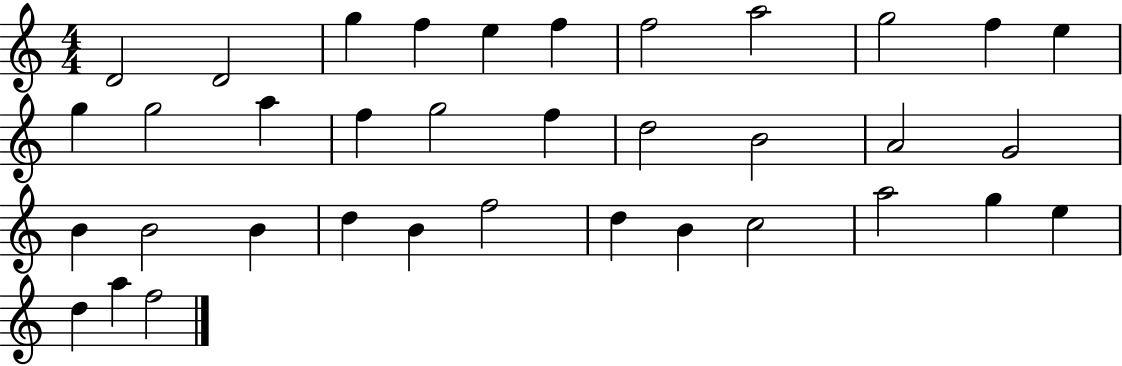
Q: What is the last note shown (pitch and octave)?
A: F5